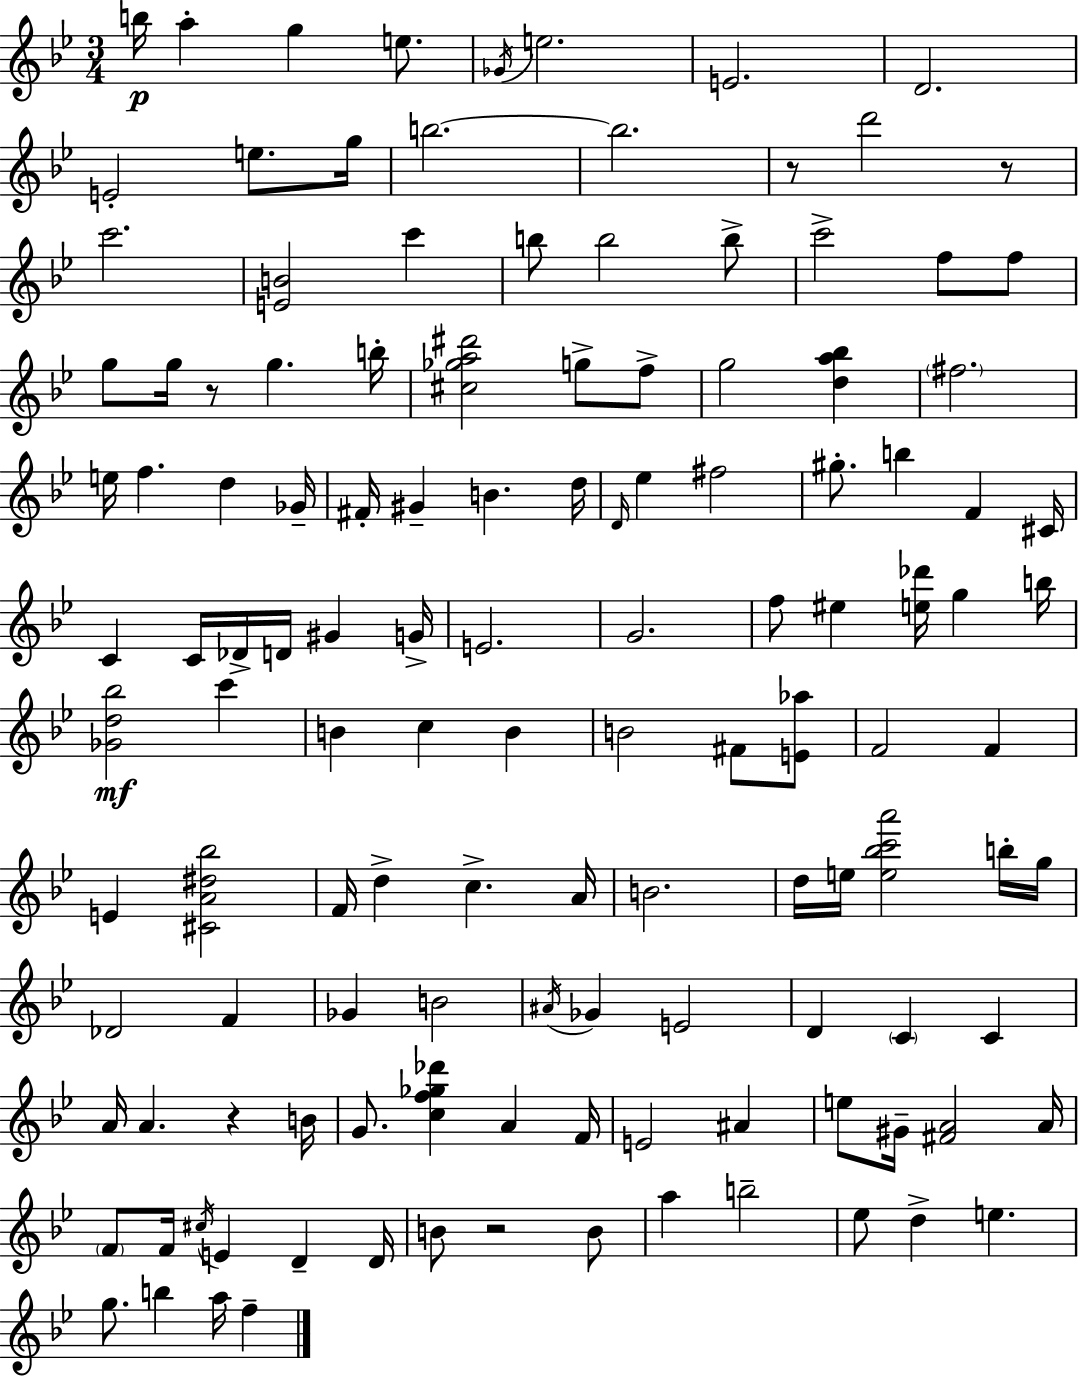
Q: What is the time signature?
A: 3/4